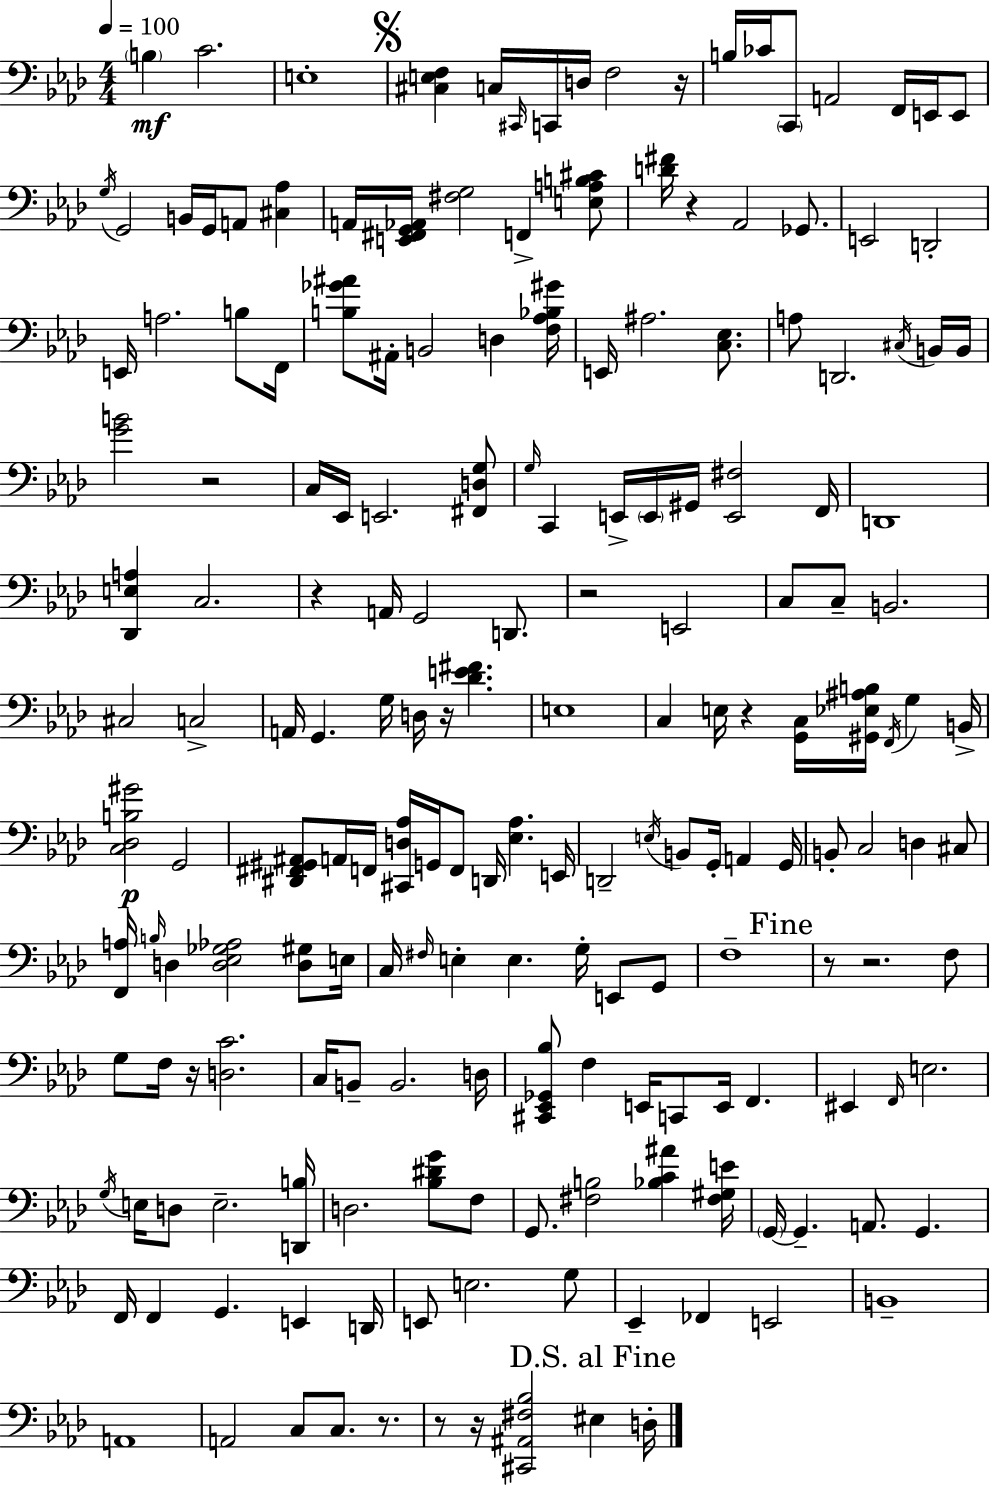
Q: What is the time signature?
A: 4/4